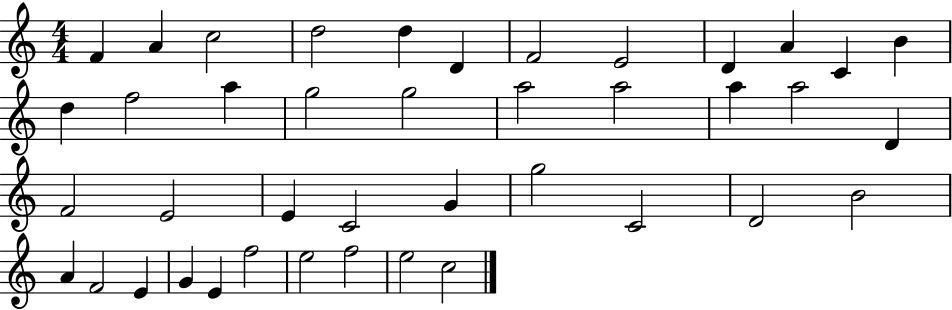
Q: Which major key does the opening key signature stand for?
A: C major